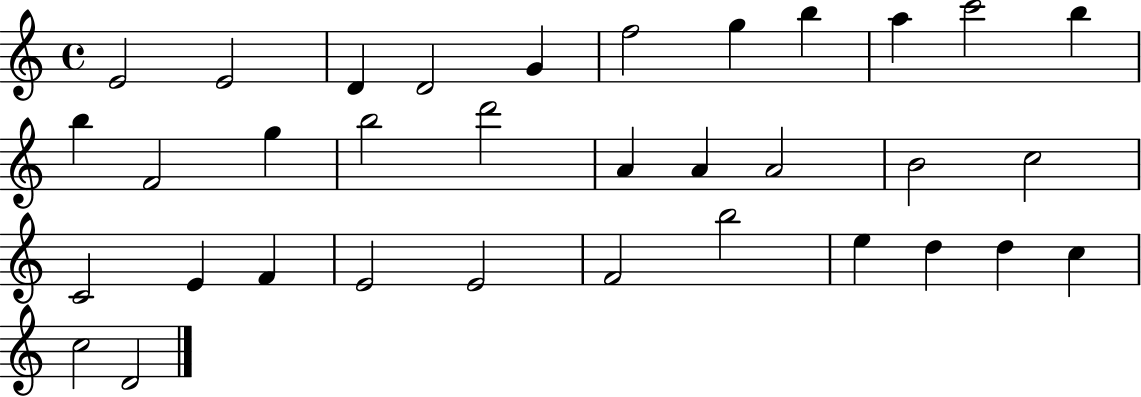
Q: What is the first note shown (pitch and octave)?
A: E4